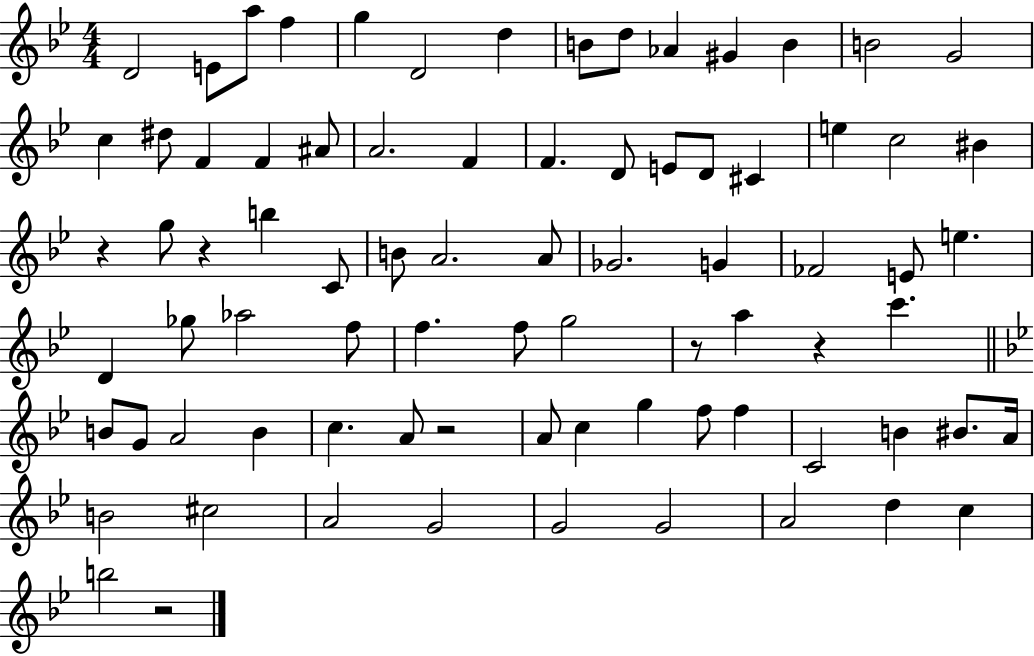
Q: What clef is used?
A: treble